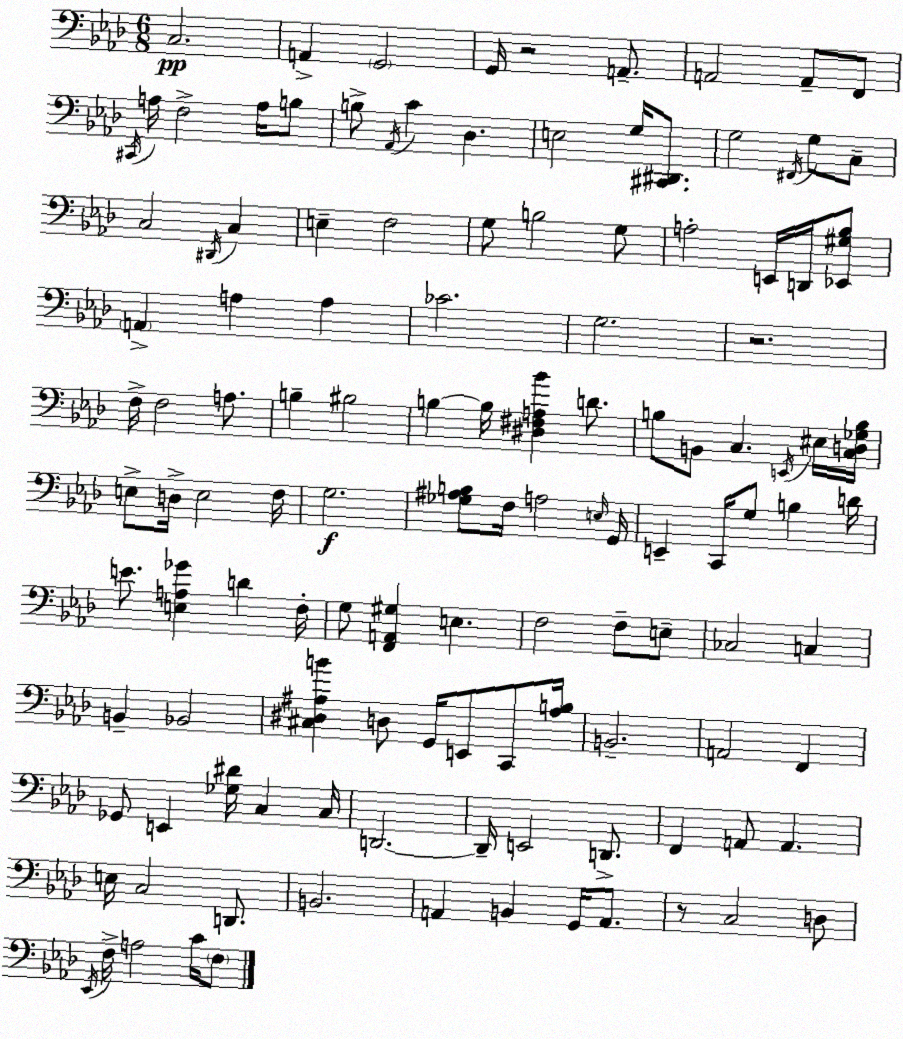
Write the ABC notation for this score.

X:1
T:
M:6/8
L:1/8
K:Ab clef=bass
!pp!C,6 | !accent!=A,,2 G,,4 | G,,/2 z4 !tenuto!=A,,3/2 | =A,,4 !tenuto!=A,, F,, |
{/^C,,/2} =A,/2 !accent!F,4 =A,/2 =B, | !accent!=B, {/A,,/2} C2 D,3 | =E,4 G,/2 [^C,,^D,,]3/2 | G,4 {/^F,,/2} G, !tenuto!C, |
C,4 {/^D,,/2} C,2 | !tenuto!=E,2 F,4 | G, =B,4 G, | .=A,4 =E,,/2 =D,,/2 [_E,,^G,B,] |
!accent!=A,,2 =A,2 =A,2 | _C6 | G,6 | z6 |
!accent!F,/2 F,4 =A,3/2 | !tenuto!=B,2 ^B,4 | =B,2- =B,/2 [^D,^F,=A,_B]2 =D3/2 | =B, =B,, C,3 {/=E,,/2} ^E,/2 [C,=D,_G,=B,]/2 |
!accent!=E, !accent!=D,/2 =E,4 F,/2 | !f!G,6 | [_G,^A,=B,] F,/2 =A,4 {=E,/2} =G,,/2 | !tenuto!=E,,2 C,,/2 G, =B,2 =D/2 |
=E3/2 [=E,=A,_G]2 =D2 .F,/2 | G, [F,,=A,,^G,]2 =E,3 | F,4 !tenuto!F, !tenuto!=E, | _C,4 =C,2 |
!tenuto!=B,,2 _B,,4 | [^C,^D,^A,=B]2 =D, G,,/2 =E,, =C,, [^A,=B,]/2 | !tenuto!=B,,6 | =A,,4 F,,2 |
_G,, =E,,2 [_G,^D]/2 C,2 C,/2 | =D,,6- | !tenuto!=D,,/2 =E,,4 !accent!=D,,3/2 | F,,2 =A,, =A,,3 |
=E,/2 C,4 =D,,3/2 | =B,,6 | =A,,2 =B,,2 G,,/2 =A,,3/2 | z C,4 =D, |
{/E,,/2} !accent!F,/2 =A,4 C/2 F, |]